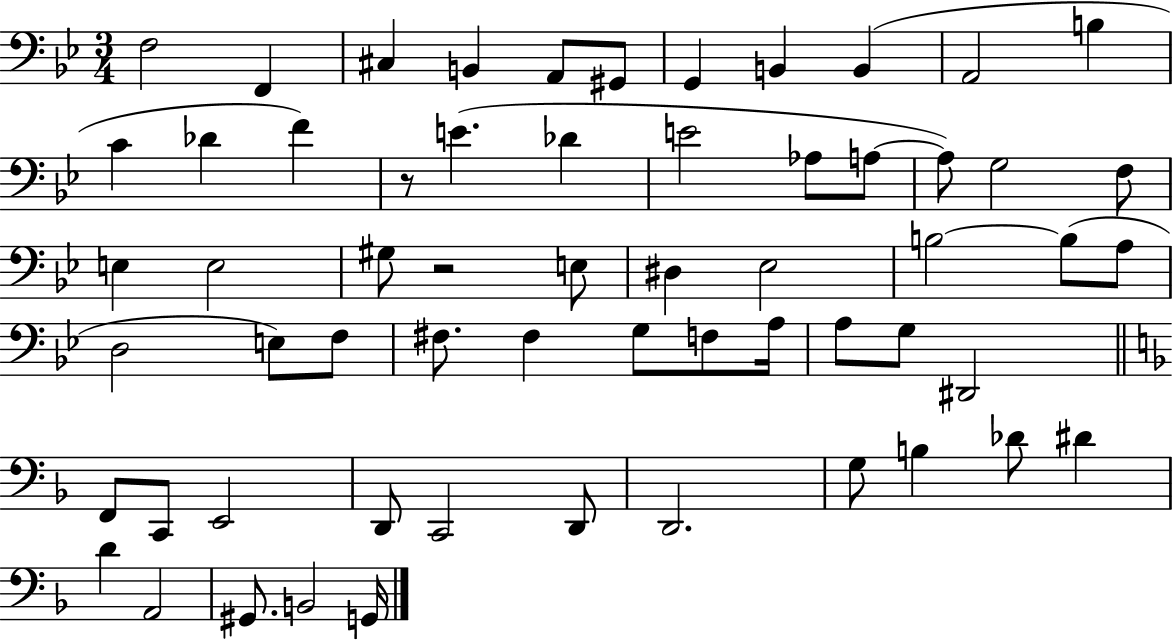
{
  \clef bass
  \numericTimeSignature
  \time 3/4
  \key bes \major
  f2 f,4 | cis4 b,4 a,8 gis,8 | g,4 b,4 b,4( | a,2 b4 | \break c'4 des'4 f'4) | r8 e'4.( des'4 | e'2 aes8 a8~ | a8) g2 f8 | \break e4 e2 | gis8 r2 e8 | dis4 ees2 | b2~ b8( a8 | \break d2 e8) f8 | fis8. fis4 g8 f8 a16 | a8 g8 dis,2 | \bar "||" \break \key f \major f,8 c,8 e,2 | d,8 c,2 d,8 | d,2. | g8 b4 des'8 dis'4 | \break d'4 a,2 | gis,8. b,2 g,16 | \bar "|."
}